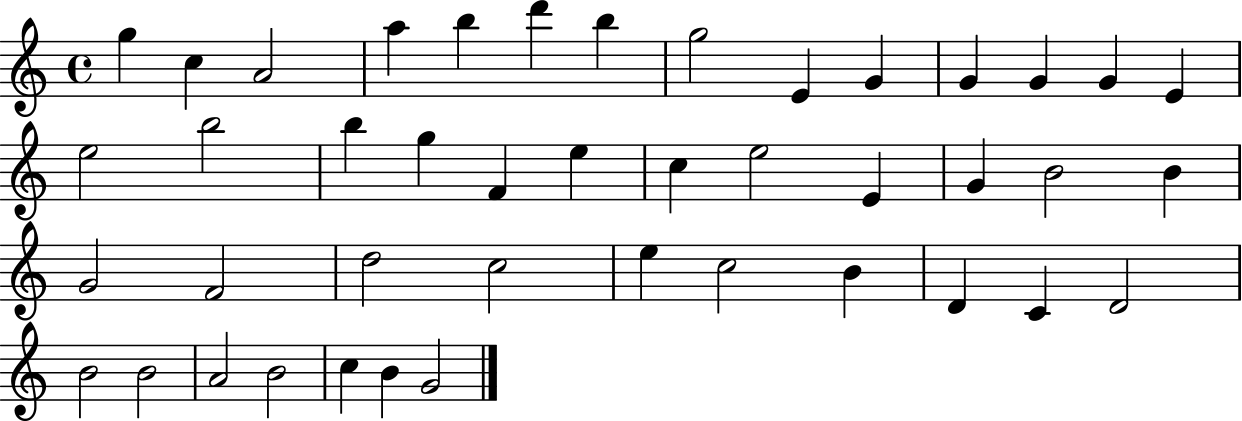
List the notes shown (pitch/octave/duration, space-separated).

G5/q C5/q A4/h A5/q B5/q D6/q B5/q G5/h E4/q G4/q G4/q G4/q G4/q E4/q E5/h B5/h B5/q G5/q F4/q E5/q C5/q E5/h E4/q G4/q B4/h B4/q G4/h F4/h D5/h C5/h E5/q C5/h B4/q D4/q C4/q D4/h B4/h B4/h A4/h B4/h C5/q B4/q G4/h